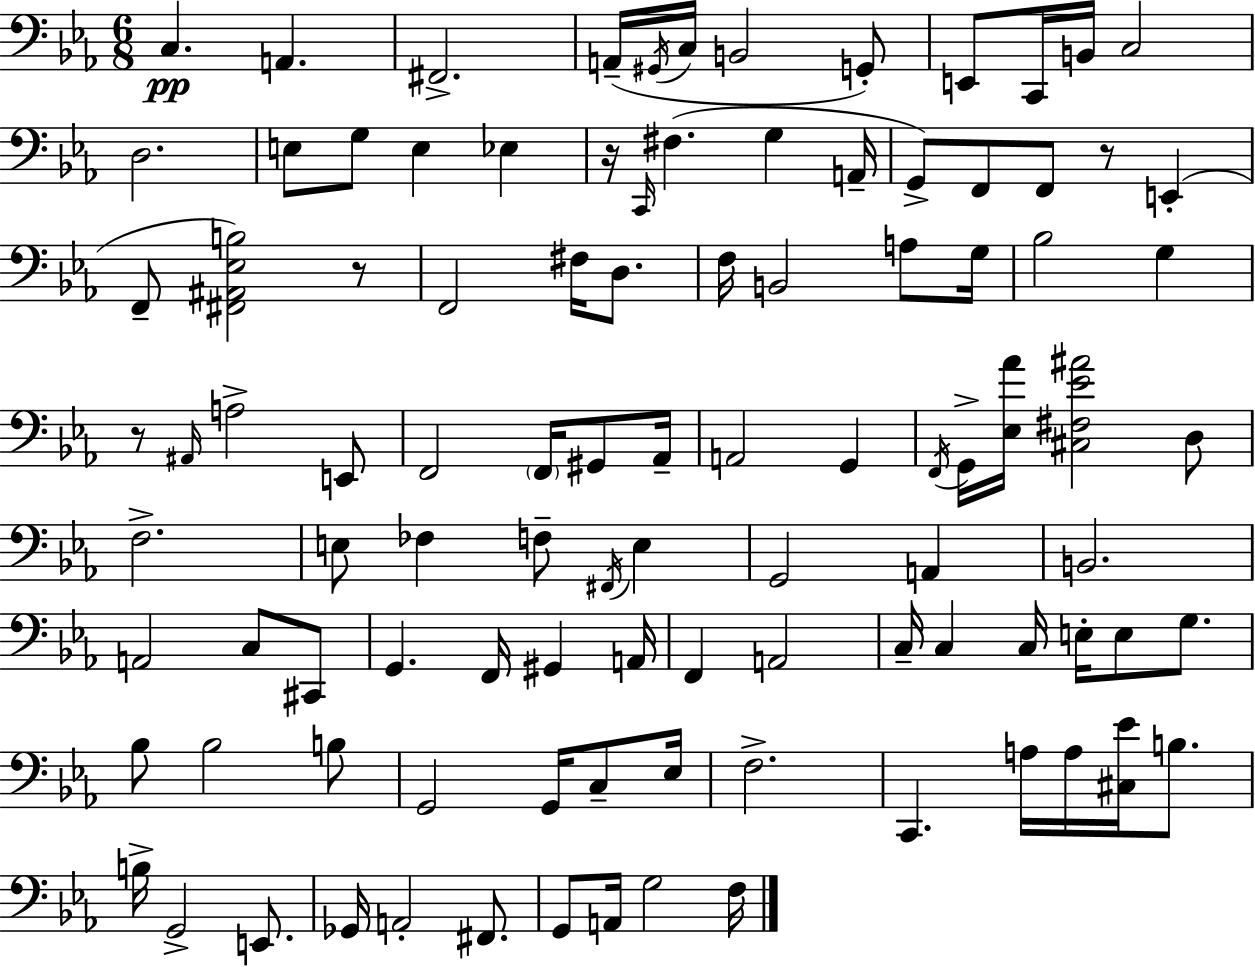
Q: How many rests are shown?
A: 4